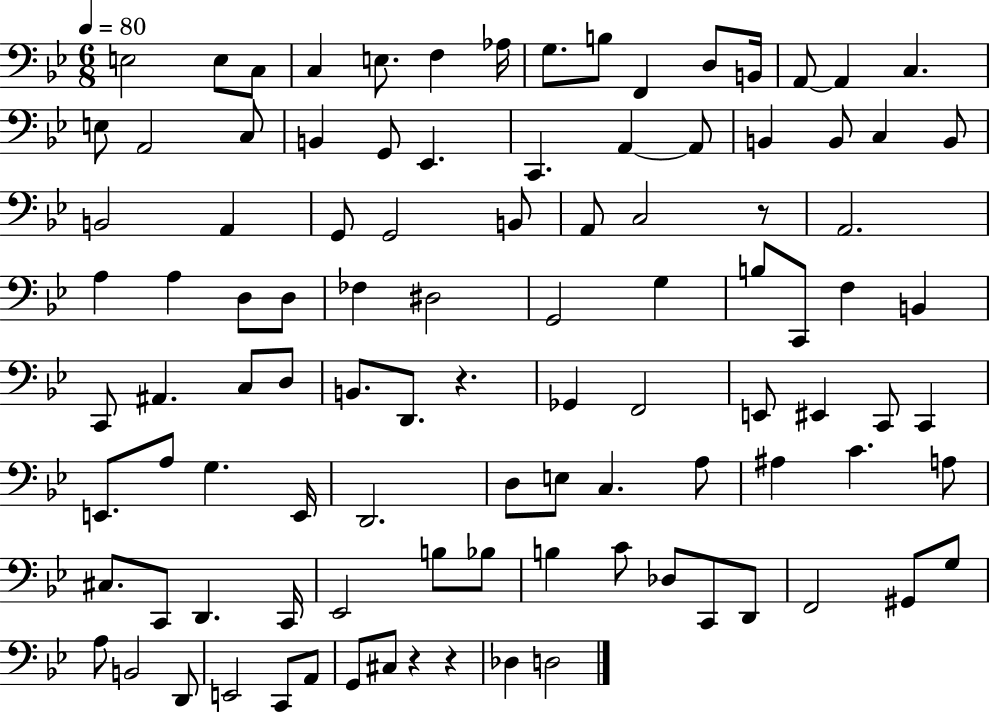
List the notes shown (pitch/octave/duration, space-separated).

E3/h E3/e C3/e C3/q E3/e. F3/q Ab3/s G3/e. B3/e F2/q D3/e B2/s A2/e A2/q C3/q. E3/e A2/h C3/e B2/q G2/e Eb2/q. C2/q. A2/q A2/e B2/q B2/e C3/q B2/e B2/h A2/q G2/e G2/h B2/e A2/e C3/h R/e A2/h. A3/q A3/q D3/e D3/e Fb3/q D#3/h G2/h G3/q B3/e C2/e F3/q B2/q C2/e A#2/q. C3/e D3/e B2/e. D2/e. R/q. Gb2/q F2/h E2/e E#2/q C2/e C2/q E2/e. A3/e G3/q. E2/s D2/h. D3/e E3/e C3/q. A3/e A#3/q C4/q. A3/e C#3/e. C2/e D2/q. C2/s Eb2/h B3/e Bb3/e B3/q C4/e Db3/e C2/e D2/e F2/h G#2/e G3/e A3/e B2/h D2/e E2/h C2/e A2/e G2/e C#3/e R/q R/q Db3/q D3/h